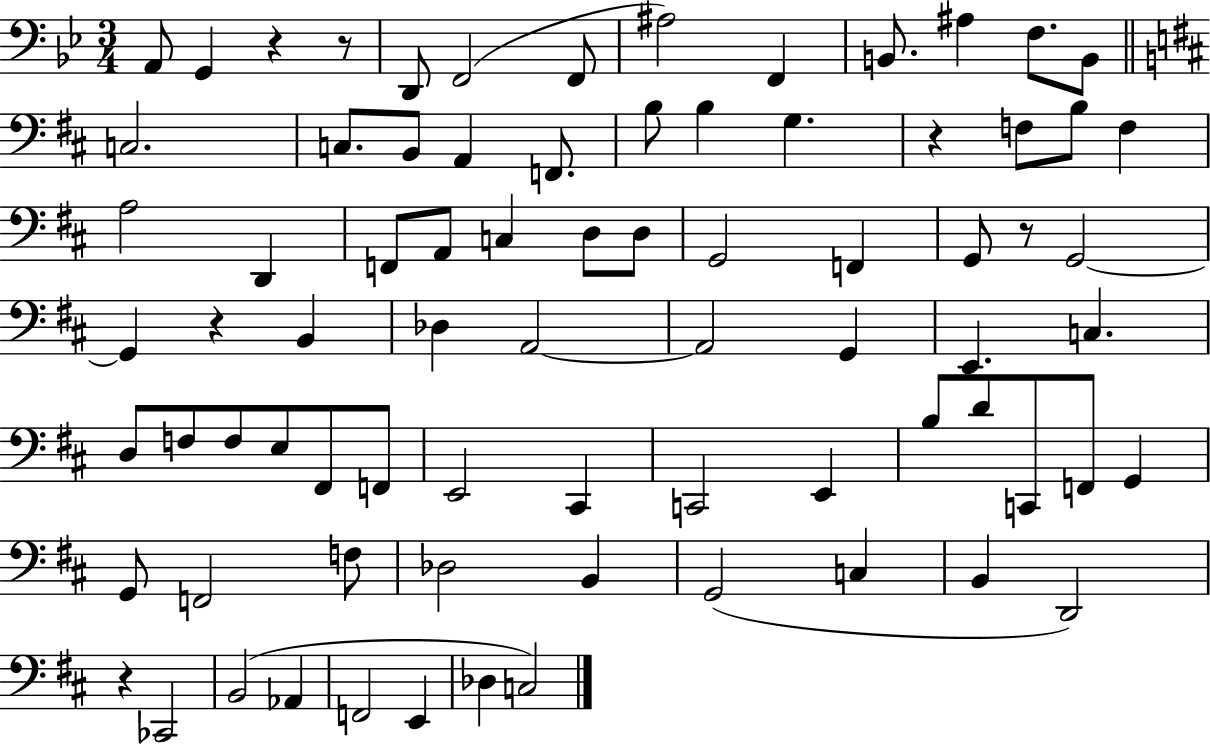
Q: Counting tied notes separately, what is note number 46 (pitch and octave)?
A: F#2